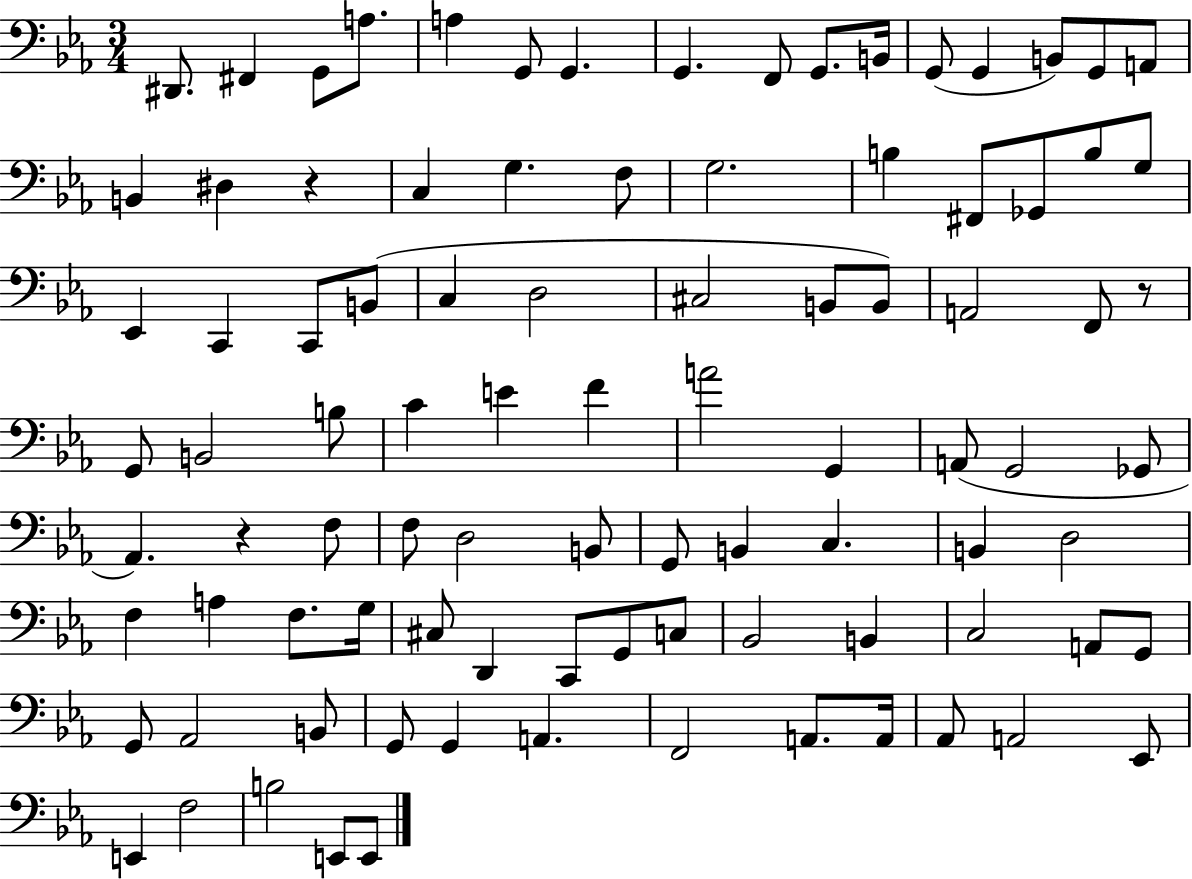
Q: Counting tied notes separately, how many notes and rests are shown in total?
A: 93